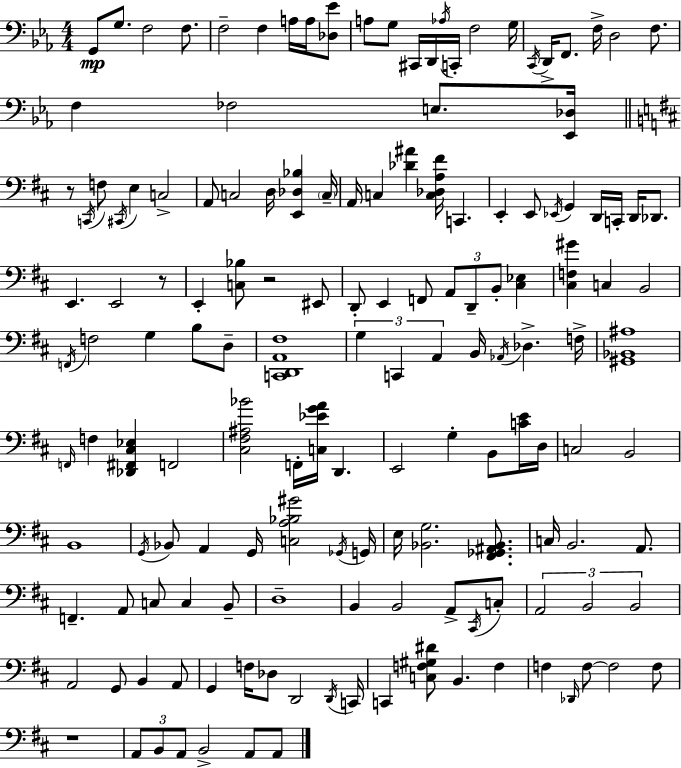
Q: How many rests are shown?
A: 4